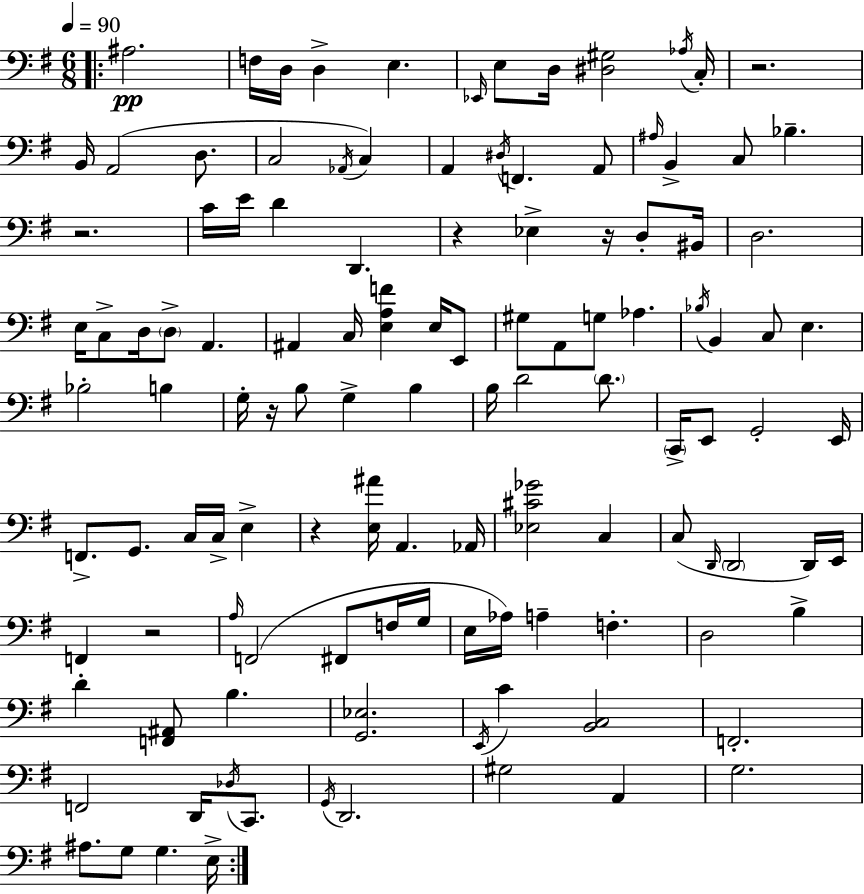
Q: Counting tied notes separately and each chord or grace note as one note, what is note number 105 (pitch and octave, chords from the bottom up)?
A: D2